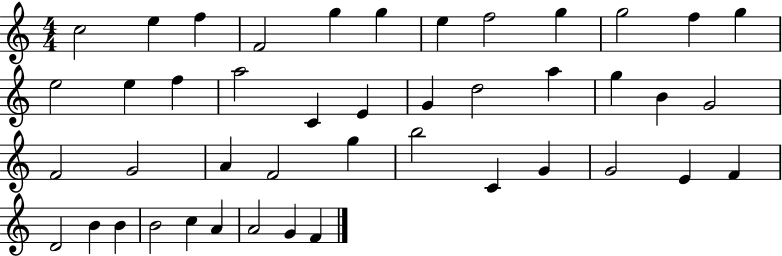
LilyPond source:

{
  \clef treble
  \numericTimeSignature
  \time 4/4
  \key c \major
  c''2 e''4 f''4 | f'2 g''4 g''4 | e''4 f''2 g''4 | g''2 f''4 g''4 | \break e''2 e''4 f''4 | a''2 c'4 e'4 | g'4 d''2 a''4 | g''4 b'4 g'2 | \break f'2 g'2 | a'4 f'2 g''4 | b''2 c'4 g'4 | g'2 e'4 f'4 | \break d'2 b'4 b'4 | b'2 c''4 a'4 | a'2 g'4 f'4 | \bar "|."
}